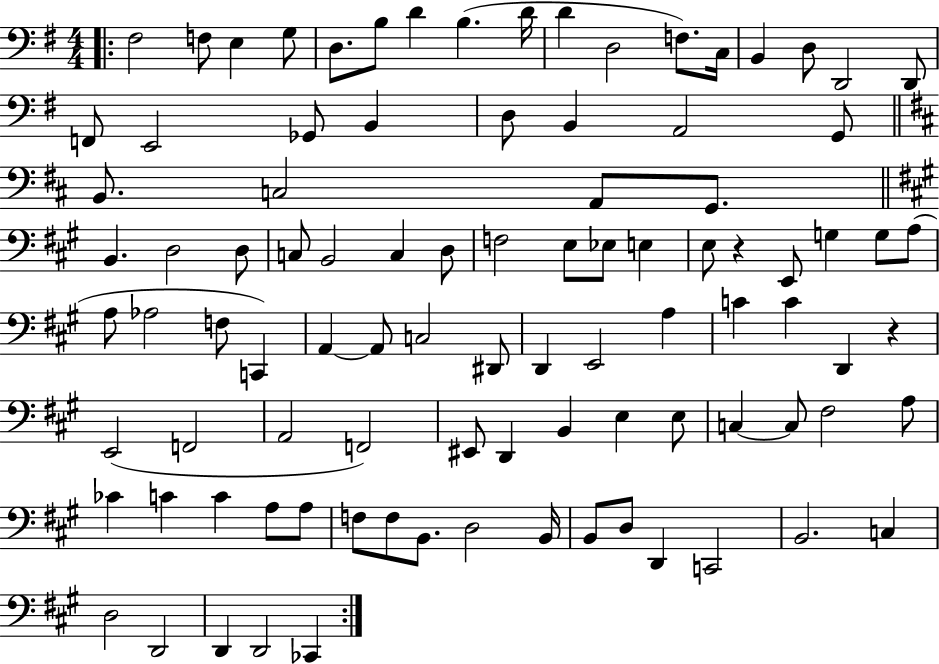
X:1
T:
M:4/4
L:1/8
K:G clef=bass
|: F,4 =F, E,2 G, | D,3/2 B, D2 (B,3 D/2 | D2 D,4 =F,3/2) C,/2 | B,,2 D, D,,4 D,, |
=F,, E,,4 _G,, B,,2 | D, B,,2 A,,4 G,, ||
K:D clef=bass
B,,3/2 =C,4 A,, G,,3/2 ||
K:A clef=bass
B,,3 D,4 D, | =C, B,,4 =C,2 D, | =F,4 E, _E, =E,2 | E, z2 E,, =G,2 =G, (A, |
A, _A,4 =F, =C,,2) | A,,2- A,, =C,4 ^D,, | D,,2 E,,4 A,2 | =C2 =C2 D,,2 z2 |
(E,,4 =F,,4 | A,,4 =F,,4) | ^E,, D,,2 B,,2 =E,2 =E, | =C,2- =C, F,4 A, |
_C2 =C2 =C2 A, A, | =F, =F, B,,3/2 D,4 B,,/2 | B,, D, D,,2 =C,,4 | B,,6 =C,2 |
D,4 D,,4 | D,,2 D,,4 _C,,2 :|